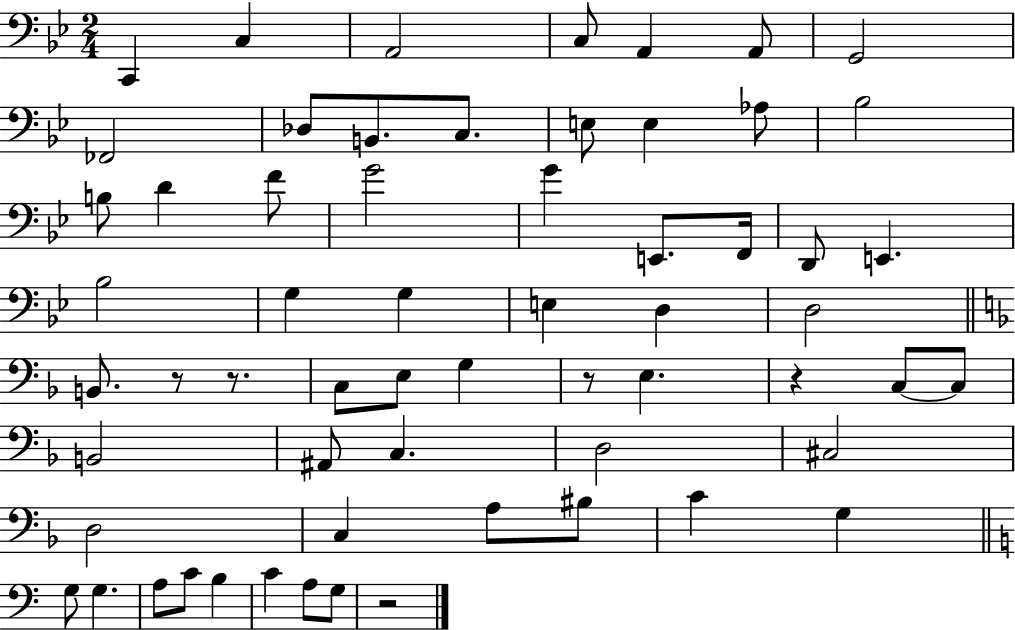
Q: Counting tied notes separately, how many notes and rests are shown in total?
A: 61